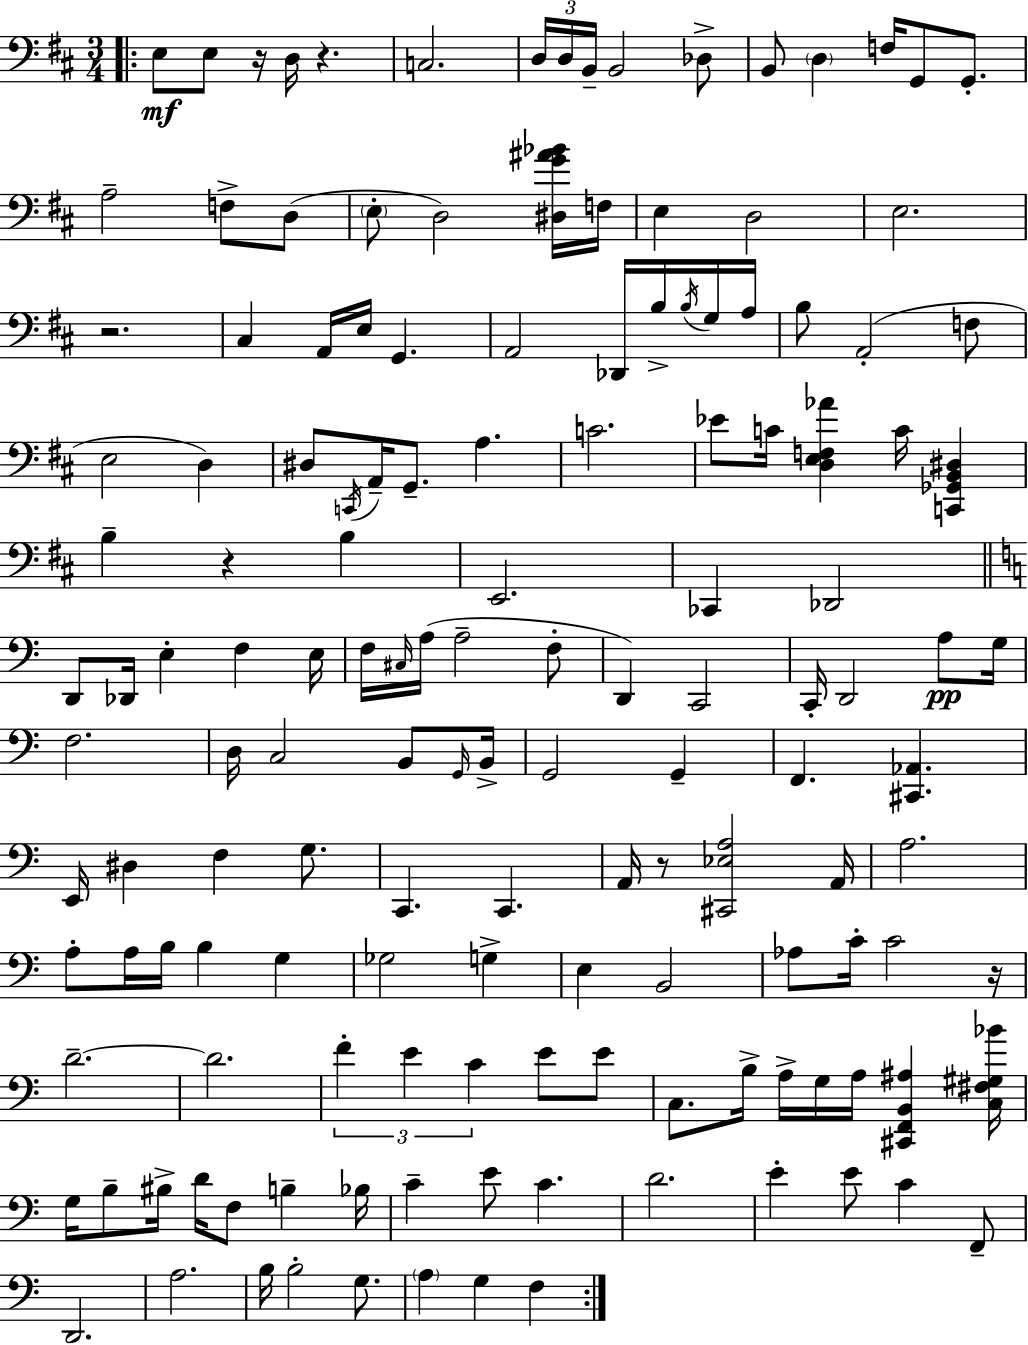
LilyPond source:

{
  \clef bass
  \numericTimeSignature
  \time 3/4
  \key d \major
  \repeat volta 2 { \bar ".|:" e8\mf e8 r16 d16 r4. | c2. | \tuplet 3/2 { d16 d16 b,16-- } b,2 des8-> | b,8 \parenthesize d4 f16 g,8 g,8.-. | \break a2-- f8-> d8( | \parenthesize e8-. d2) <dis g' ais' bes'>16 f16 | e4 d2 | e2. | \break r2. | cis4 a,16 e16 g,4. | a,2 des,16 b16-> \acciaccatura { b16 } g16 a16 | b8 a,2-.( f8 | \break e2 d4) | dis8 \acciaccatura { c,16 } a,16-- g,8.-- a4. | c'2. | ees'8 c'16 <d e f aes'>4 c'16 <c, ges, b, dis>4 | \break b4-- r4 b4 | e,2. | ces,4 des,2 | \bar "||" \break \key c \major d,8 des,16 e4-. f4 e16 | f16 \grace { cis16 } a16( a2-- f8-. | d,4) c,2 | c,16-. d,2 a8\pp g16 | \break f2. | d16 c2 b,8 \grace { g,16 } b,16-> | g,2 g,4-- | f,4. <cis, aes,>4. | \break e,16 dis4 f4 g8. | c,4. c,4. | a,16 r8 <cis, ees a>2 a,16 | a2. | \break a8-. a16 b16 b4 g4 | ges2 g4-> | e4 b,2 | aes8 c'16-. c'2 r16 | \break d'2.--~ | d'2. | \tuplet 3/2 { f'4-. e'4 c'4 } e'8 e'8 | c8. b16-> a16-> g16 a16 <cis, f, b, ais>4 <c fis gis bes'>16 | \break g16 b8-- bis16-> d'16 f8 b4-- bes16 | c'4-- e'8 c'4. | d'2. | e'4-. e'8 c'4 f,8-- | \break d,2. | a2. | b16 b2-. g8. | \parenthesize a4 g4 f4 | \break }
}